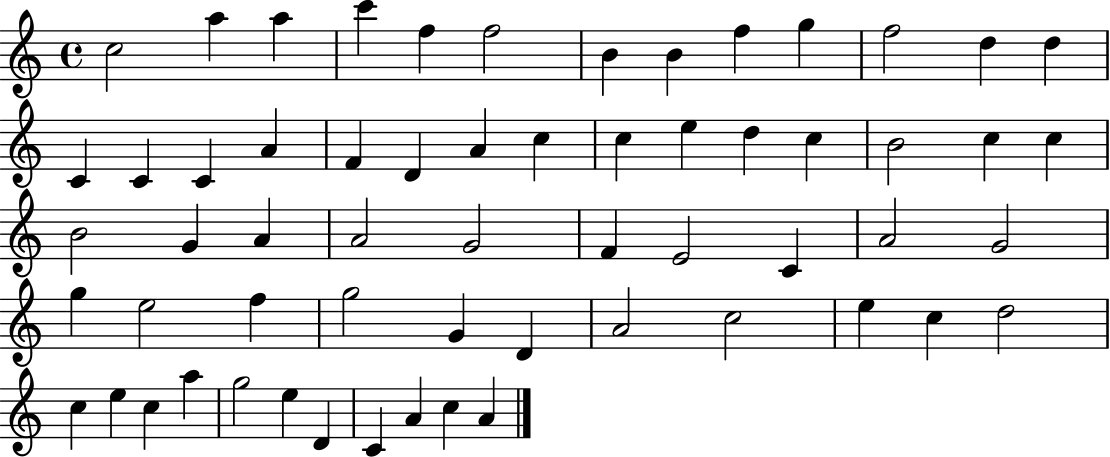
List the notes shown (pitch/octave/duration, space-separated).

C5/h A5/q A5/q C6/q F5/q F5/h B4/q B4/q F5/q G5/q F5/h D5/q D5/q C4/q C4/q C4/q A4/q F4/q D4/q A4/q C5/q C5/q E5/q D5/q C5/q B4/h C5/q C5/q B4/h G4/q A4/q A4/h G4/h F4/q E4/h C4/q A4/h G4/h G5/q E5/h F5/q G5/h G4/q D4/q A4/h C5/h E5/q C5/q D5/h C5/q E5/q C5/q A5/q G5/h E5/q D4/q C4/q A4/q C5/q A4/q